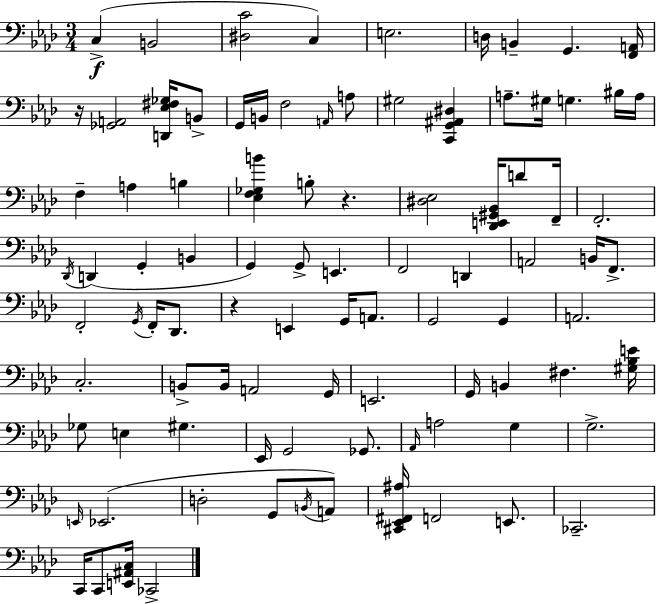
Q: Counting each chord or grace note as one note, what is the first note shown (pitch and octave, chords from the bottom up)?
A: C3